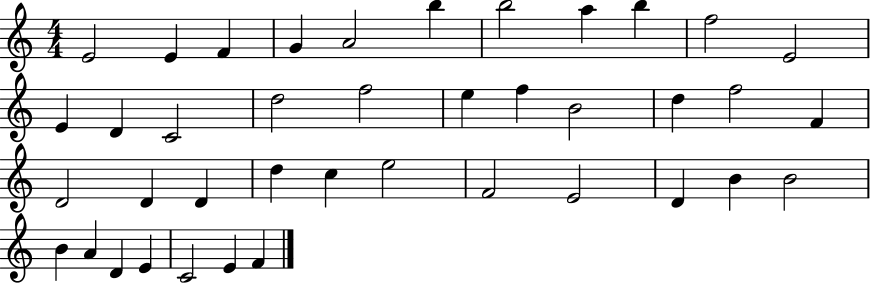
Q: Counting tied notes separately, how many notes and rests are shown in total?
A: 40